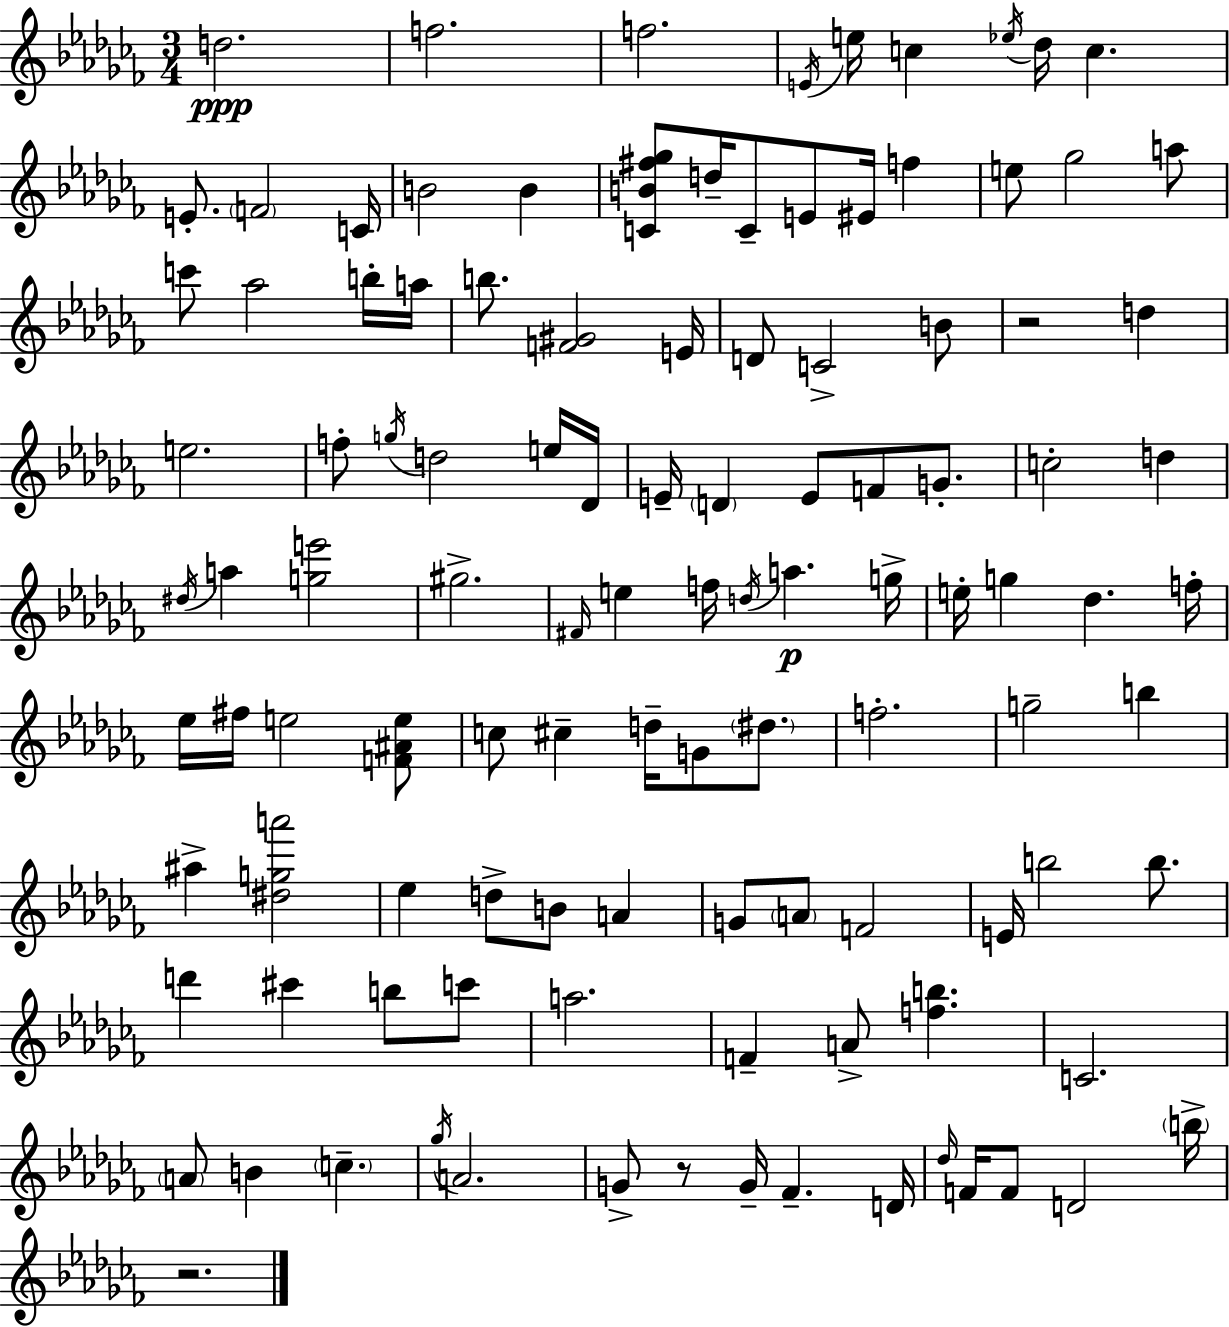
X:1
T:
M:3/4
L:1/8
K:Abm
!ppp!=d6 | =f6 | =f6 | {/=E/2} =e/2 =c2 {/_e/2} d/2 =c3 |
.=E3/2 =F4 =C/2 | =B4 =B2 | [=C=B^fg] !tenuto!=d/2 !tenuto!=C =E ^E/2 =f2 | =e g4 =a |
=c' a4 .=b/2 =a/2 | =b3/2 [=F^G]4 =E/2 | =D !accent!=C4 =B | z4 =d2 |
=e6 | .=f {/=g/2} =d4 =e/2 _D/2 | !tenuto!=E/2 =D2 =E =F .=G3/2 | .=c4 =d2 |
{/^d/2} =a2 [=g=e']4 | !accent!^g6 | {^F/2} =e2 =f/2 {/=d/2} !p!=a3 !accent!=g/2 | .=e/2 =g2 d3 .=f/2 |
e/2 ^f/2 =e4 [=F^A=e] | =c !tenuto!^c2 !tenuto!=d/2 =G ^d3/2 | .=f6 | !tenuto!=g4 =b2 |
!accent!^a2 [^d=g=a']4 | e2 !accent!=d =B =A2 | =G =A =F4 | =E/2 =b4 =b3/2 |
=d'2 ^c'2 =b =c' | =a6 | !tenuto!=F2 !accent!=A [=f=b]3 | =C6 |
=A =B2 !tenuto!=c3 | {/g/2} =A6 | !accent!=G z !tenuto!=G/2 !tenuto!F3 =D/2 | {d/2} =F/2 =F =D4 !accent!=b/2 |
z6 |]